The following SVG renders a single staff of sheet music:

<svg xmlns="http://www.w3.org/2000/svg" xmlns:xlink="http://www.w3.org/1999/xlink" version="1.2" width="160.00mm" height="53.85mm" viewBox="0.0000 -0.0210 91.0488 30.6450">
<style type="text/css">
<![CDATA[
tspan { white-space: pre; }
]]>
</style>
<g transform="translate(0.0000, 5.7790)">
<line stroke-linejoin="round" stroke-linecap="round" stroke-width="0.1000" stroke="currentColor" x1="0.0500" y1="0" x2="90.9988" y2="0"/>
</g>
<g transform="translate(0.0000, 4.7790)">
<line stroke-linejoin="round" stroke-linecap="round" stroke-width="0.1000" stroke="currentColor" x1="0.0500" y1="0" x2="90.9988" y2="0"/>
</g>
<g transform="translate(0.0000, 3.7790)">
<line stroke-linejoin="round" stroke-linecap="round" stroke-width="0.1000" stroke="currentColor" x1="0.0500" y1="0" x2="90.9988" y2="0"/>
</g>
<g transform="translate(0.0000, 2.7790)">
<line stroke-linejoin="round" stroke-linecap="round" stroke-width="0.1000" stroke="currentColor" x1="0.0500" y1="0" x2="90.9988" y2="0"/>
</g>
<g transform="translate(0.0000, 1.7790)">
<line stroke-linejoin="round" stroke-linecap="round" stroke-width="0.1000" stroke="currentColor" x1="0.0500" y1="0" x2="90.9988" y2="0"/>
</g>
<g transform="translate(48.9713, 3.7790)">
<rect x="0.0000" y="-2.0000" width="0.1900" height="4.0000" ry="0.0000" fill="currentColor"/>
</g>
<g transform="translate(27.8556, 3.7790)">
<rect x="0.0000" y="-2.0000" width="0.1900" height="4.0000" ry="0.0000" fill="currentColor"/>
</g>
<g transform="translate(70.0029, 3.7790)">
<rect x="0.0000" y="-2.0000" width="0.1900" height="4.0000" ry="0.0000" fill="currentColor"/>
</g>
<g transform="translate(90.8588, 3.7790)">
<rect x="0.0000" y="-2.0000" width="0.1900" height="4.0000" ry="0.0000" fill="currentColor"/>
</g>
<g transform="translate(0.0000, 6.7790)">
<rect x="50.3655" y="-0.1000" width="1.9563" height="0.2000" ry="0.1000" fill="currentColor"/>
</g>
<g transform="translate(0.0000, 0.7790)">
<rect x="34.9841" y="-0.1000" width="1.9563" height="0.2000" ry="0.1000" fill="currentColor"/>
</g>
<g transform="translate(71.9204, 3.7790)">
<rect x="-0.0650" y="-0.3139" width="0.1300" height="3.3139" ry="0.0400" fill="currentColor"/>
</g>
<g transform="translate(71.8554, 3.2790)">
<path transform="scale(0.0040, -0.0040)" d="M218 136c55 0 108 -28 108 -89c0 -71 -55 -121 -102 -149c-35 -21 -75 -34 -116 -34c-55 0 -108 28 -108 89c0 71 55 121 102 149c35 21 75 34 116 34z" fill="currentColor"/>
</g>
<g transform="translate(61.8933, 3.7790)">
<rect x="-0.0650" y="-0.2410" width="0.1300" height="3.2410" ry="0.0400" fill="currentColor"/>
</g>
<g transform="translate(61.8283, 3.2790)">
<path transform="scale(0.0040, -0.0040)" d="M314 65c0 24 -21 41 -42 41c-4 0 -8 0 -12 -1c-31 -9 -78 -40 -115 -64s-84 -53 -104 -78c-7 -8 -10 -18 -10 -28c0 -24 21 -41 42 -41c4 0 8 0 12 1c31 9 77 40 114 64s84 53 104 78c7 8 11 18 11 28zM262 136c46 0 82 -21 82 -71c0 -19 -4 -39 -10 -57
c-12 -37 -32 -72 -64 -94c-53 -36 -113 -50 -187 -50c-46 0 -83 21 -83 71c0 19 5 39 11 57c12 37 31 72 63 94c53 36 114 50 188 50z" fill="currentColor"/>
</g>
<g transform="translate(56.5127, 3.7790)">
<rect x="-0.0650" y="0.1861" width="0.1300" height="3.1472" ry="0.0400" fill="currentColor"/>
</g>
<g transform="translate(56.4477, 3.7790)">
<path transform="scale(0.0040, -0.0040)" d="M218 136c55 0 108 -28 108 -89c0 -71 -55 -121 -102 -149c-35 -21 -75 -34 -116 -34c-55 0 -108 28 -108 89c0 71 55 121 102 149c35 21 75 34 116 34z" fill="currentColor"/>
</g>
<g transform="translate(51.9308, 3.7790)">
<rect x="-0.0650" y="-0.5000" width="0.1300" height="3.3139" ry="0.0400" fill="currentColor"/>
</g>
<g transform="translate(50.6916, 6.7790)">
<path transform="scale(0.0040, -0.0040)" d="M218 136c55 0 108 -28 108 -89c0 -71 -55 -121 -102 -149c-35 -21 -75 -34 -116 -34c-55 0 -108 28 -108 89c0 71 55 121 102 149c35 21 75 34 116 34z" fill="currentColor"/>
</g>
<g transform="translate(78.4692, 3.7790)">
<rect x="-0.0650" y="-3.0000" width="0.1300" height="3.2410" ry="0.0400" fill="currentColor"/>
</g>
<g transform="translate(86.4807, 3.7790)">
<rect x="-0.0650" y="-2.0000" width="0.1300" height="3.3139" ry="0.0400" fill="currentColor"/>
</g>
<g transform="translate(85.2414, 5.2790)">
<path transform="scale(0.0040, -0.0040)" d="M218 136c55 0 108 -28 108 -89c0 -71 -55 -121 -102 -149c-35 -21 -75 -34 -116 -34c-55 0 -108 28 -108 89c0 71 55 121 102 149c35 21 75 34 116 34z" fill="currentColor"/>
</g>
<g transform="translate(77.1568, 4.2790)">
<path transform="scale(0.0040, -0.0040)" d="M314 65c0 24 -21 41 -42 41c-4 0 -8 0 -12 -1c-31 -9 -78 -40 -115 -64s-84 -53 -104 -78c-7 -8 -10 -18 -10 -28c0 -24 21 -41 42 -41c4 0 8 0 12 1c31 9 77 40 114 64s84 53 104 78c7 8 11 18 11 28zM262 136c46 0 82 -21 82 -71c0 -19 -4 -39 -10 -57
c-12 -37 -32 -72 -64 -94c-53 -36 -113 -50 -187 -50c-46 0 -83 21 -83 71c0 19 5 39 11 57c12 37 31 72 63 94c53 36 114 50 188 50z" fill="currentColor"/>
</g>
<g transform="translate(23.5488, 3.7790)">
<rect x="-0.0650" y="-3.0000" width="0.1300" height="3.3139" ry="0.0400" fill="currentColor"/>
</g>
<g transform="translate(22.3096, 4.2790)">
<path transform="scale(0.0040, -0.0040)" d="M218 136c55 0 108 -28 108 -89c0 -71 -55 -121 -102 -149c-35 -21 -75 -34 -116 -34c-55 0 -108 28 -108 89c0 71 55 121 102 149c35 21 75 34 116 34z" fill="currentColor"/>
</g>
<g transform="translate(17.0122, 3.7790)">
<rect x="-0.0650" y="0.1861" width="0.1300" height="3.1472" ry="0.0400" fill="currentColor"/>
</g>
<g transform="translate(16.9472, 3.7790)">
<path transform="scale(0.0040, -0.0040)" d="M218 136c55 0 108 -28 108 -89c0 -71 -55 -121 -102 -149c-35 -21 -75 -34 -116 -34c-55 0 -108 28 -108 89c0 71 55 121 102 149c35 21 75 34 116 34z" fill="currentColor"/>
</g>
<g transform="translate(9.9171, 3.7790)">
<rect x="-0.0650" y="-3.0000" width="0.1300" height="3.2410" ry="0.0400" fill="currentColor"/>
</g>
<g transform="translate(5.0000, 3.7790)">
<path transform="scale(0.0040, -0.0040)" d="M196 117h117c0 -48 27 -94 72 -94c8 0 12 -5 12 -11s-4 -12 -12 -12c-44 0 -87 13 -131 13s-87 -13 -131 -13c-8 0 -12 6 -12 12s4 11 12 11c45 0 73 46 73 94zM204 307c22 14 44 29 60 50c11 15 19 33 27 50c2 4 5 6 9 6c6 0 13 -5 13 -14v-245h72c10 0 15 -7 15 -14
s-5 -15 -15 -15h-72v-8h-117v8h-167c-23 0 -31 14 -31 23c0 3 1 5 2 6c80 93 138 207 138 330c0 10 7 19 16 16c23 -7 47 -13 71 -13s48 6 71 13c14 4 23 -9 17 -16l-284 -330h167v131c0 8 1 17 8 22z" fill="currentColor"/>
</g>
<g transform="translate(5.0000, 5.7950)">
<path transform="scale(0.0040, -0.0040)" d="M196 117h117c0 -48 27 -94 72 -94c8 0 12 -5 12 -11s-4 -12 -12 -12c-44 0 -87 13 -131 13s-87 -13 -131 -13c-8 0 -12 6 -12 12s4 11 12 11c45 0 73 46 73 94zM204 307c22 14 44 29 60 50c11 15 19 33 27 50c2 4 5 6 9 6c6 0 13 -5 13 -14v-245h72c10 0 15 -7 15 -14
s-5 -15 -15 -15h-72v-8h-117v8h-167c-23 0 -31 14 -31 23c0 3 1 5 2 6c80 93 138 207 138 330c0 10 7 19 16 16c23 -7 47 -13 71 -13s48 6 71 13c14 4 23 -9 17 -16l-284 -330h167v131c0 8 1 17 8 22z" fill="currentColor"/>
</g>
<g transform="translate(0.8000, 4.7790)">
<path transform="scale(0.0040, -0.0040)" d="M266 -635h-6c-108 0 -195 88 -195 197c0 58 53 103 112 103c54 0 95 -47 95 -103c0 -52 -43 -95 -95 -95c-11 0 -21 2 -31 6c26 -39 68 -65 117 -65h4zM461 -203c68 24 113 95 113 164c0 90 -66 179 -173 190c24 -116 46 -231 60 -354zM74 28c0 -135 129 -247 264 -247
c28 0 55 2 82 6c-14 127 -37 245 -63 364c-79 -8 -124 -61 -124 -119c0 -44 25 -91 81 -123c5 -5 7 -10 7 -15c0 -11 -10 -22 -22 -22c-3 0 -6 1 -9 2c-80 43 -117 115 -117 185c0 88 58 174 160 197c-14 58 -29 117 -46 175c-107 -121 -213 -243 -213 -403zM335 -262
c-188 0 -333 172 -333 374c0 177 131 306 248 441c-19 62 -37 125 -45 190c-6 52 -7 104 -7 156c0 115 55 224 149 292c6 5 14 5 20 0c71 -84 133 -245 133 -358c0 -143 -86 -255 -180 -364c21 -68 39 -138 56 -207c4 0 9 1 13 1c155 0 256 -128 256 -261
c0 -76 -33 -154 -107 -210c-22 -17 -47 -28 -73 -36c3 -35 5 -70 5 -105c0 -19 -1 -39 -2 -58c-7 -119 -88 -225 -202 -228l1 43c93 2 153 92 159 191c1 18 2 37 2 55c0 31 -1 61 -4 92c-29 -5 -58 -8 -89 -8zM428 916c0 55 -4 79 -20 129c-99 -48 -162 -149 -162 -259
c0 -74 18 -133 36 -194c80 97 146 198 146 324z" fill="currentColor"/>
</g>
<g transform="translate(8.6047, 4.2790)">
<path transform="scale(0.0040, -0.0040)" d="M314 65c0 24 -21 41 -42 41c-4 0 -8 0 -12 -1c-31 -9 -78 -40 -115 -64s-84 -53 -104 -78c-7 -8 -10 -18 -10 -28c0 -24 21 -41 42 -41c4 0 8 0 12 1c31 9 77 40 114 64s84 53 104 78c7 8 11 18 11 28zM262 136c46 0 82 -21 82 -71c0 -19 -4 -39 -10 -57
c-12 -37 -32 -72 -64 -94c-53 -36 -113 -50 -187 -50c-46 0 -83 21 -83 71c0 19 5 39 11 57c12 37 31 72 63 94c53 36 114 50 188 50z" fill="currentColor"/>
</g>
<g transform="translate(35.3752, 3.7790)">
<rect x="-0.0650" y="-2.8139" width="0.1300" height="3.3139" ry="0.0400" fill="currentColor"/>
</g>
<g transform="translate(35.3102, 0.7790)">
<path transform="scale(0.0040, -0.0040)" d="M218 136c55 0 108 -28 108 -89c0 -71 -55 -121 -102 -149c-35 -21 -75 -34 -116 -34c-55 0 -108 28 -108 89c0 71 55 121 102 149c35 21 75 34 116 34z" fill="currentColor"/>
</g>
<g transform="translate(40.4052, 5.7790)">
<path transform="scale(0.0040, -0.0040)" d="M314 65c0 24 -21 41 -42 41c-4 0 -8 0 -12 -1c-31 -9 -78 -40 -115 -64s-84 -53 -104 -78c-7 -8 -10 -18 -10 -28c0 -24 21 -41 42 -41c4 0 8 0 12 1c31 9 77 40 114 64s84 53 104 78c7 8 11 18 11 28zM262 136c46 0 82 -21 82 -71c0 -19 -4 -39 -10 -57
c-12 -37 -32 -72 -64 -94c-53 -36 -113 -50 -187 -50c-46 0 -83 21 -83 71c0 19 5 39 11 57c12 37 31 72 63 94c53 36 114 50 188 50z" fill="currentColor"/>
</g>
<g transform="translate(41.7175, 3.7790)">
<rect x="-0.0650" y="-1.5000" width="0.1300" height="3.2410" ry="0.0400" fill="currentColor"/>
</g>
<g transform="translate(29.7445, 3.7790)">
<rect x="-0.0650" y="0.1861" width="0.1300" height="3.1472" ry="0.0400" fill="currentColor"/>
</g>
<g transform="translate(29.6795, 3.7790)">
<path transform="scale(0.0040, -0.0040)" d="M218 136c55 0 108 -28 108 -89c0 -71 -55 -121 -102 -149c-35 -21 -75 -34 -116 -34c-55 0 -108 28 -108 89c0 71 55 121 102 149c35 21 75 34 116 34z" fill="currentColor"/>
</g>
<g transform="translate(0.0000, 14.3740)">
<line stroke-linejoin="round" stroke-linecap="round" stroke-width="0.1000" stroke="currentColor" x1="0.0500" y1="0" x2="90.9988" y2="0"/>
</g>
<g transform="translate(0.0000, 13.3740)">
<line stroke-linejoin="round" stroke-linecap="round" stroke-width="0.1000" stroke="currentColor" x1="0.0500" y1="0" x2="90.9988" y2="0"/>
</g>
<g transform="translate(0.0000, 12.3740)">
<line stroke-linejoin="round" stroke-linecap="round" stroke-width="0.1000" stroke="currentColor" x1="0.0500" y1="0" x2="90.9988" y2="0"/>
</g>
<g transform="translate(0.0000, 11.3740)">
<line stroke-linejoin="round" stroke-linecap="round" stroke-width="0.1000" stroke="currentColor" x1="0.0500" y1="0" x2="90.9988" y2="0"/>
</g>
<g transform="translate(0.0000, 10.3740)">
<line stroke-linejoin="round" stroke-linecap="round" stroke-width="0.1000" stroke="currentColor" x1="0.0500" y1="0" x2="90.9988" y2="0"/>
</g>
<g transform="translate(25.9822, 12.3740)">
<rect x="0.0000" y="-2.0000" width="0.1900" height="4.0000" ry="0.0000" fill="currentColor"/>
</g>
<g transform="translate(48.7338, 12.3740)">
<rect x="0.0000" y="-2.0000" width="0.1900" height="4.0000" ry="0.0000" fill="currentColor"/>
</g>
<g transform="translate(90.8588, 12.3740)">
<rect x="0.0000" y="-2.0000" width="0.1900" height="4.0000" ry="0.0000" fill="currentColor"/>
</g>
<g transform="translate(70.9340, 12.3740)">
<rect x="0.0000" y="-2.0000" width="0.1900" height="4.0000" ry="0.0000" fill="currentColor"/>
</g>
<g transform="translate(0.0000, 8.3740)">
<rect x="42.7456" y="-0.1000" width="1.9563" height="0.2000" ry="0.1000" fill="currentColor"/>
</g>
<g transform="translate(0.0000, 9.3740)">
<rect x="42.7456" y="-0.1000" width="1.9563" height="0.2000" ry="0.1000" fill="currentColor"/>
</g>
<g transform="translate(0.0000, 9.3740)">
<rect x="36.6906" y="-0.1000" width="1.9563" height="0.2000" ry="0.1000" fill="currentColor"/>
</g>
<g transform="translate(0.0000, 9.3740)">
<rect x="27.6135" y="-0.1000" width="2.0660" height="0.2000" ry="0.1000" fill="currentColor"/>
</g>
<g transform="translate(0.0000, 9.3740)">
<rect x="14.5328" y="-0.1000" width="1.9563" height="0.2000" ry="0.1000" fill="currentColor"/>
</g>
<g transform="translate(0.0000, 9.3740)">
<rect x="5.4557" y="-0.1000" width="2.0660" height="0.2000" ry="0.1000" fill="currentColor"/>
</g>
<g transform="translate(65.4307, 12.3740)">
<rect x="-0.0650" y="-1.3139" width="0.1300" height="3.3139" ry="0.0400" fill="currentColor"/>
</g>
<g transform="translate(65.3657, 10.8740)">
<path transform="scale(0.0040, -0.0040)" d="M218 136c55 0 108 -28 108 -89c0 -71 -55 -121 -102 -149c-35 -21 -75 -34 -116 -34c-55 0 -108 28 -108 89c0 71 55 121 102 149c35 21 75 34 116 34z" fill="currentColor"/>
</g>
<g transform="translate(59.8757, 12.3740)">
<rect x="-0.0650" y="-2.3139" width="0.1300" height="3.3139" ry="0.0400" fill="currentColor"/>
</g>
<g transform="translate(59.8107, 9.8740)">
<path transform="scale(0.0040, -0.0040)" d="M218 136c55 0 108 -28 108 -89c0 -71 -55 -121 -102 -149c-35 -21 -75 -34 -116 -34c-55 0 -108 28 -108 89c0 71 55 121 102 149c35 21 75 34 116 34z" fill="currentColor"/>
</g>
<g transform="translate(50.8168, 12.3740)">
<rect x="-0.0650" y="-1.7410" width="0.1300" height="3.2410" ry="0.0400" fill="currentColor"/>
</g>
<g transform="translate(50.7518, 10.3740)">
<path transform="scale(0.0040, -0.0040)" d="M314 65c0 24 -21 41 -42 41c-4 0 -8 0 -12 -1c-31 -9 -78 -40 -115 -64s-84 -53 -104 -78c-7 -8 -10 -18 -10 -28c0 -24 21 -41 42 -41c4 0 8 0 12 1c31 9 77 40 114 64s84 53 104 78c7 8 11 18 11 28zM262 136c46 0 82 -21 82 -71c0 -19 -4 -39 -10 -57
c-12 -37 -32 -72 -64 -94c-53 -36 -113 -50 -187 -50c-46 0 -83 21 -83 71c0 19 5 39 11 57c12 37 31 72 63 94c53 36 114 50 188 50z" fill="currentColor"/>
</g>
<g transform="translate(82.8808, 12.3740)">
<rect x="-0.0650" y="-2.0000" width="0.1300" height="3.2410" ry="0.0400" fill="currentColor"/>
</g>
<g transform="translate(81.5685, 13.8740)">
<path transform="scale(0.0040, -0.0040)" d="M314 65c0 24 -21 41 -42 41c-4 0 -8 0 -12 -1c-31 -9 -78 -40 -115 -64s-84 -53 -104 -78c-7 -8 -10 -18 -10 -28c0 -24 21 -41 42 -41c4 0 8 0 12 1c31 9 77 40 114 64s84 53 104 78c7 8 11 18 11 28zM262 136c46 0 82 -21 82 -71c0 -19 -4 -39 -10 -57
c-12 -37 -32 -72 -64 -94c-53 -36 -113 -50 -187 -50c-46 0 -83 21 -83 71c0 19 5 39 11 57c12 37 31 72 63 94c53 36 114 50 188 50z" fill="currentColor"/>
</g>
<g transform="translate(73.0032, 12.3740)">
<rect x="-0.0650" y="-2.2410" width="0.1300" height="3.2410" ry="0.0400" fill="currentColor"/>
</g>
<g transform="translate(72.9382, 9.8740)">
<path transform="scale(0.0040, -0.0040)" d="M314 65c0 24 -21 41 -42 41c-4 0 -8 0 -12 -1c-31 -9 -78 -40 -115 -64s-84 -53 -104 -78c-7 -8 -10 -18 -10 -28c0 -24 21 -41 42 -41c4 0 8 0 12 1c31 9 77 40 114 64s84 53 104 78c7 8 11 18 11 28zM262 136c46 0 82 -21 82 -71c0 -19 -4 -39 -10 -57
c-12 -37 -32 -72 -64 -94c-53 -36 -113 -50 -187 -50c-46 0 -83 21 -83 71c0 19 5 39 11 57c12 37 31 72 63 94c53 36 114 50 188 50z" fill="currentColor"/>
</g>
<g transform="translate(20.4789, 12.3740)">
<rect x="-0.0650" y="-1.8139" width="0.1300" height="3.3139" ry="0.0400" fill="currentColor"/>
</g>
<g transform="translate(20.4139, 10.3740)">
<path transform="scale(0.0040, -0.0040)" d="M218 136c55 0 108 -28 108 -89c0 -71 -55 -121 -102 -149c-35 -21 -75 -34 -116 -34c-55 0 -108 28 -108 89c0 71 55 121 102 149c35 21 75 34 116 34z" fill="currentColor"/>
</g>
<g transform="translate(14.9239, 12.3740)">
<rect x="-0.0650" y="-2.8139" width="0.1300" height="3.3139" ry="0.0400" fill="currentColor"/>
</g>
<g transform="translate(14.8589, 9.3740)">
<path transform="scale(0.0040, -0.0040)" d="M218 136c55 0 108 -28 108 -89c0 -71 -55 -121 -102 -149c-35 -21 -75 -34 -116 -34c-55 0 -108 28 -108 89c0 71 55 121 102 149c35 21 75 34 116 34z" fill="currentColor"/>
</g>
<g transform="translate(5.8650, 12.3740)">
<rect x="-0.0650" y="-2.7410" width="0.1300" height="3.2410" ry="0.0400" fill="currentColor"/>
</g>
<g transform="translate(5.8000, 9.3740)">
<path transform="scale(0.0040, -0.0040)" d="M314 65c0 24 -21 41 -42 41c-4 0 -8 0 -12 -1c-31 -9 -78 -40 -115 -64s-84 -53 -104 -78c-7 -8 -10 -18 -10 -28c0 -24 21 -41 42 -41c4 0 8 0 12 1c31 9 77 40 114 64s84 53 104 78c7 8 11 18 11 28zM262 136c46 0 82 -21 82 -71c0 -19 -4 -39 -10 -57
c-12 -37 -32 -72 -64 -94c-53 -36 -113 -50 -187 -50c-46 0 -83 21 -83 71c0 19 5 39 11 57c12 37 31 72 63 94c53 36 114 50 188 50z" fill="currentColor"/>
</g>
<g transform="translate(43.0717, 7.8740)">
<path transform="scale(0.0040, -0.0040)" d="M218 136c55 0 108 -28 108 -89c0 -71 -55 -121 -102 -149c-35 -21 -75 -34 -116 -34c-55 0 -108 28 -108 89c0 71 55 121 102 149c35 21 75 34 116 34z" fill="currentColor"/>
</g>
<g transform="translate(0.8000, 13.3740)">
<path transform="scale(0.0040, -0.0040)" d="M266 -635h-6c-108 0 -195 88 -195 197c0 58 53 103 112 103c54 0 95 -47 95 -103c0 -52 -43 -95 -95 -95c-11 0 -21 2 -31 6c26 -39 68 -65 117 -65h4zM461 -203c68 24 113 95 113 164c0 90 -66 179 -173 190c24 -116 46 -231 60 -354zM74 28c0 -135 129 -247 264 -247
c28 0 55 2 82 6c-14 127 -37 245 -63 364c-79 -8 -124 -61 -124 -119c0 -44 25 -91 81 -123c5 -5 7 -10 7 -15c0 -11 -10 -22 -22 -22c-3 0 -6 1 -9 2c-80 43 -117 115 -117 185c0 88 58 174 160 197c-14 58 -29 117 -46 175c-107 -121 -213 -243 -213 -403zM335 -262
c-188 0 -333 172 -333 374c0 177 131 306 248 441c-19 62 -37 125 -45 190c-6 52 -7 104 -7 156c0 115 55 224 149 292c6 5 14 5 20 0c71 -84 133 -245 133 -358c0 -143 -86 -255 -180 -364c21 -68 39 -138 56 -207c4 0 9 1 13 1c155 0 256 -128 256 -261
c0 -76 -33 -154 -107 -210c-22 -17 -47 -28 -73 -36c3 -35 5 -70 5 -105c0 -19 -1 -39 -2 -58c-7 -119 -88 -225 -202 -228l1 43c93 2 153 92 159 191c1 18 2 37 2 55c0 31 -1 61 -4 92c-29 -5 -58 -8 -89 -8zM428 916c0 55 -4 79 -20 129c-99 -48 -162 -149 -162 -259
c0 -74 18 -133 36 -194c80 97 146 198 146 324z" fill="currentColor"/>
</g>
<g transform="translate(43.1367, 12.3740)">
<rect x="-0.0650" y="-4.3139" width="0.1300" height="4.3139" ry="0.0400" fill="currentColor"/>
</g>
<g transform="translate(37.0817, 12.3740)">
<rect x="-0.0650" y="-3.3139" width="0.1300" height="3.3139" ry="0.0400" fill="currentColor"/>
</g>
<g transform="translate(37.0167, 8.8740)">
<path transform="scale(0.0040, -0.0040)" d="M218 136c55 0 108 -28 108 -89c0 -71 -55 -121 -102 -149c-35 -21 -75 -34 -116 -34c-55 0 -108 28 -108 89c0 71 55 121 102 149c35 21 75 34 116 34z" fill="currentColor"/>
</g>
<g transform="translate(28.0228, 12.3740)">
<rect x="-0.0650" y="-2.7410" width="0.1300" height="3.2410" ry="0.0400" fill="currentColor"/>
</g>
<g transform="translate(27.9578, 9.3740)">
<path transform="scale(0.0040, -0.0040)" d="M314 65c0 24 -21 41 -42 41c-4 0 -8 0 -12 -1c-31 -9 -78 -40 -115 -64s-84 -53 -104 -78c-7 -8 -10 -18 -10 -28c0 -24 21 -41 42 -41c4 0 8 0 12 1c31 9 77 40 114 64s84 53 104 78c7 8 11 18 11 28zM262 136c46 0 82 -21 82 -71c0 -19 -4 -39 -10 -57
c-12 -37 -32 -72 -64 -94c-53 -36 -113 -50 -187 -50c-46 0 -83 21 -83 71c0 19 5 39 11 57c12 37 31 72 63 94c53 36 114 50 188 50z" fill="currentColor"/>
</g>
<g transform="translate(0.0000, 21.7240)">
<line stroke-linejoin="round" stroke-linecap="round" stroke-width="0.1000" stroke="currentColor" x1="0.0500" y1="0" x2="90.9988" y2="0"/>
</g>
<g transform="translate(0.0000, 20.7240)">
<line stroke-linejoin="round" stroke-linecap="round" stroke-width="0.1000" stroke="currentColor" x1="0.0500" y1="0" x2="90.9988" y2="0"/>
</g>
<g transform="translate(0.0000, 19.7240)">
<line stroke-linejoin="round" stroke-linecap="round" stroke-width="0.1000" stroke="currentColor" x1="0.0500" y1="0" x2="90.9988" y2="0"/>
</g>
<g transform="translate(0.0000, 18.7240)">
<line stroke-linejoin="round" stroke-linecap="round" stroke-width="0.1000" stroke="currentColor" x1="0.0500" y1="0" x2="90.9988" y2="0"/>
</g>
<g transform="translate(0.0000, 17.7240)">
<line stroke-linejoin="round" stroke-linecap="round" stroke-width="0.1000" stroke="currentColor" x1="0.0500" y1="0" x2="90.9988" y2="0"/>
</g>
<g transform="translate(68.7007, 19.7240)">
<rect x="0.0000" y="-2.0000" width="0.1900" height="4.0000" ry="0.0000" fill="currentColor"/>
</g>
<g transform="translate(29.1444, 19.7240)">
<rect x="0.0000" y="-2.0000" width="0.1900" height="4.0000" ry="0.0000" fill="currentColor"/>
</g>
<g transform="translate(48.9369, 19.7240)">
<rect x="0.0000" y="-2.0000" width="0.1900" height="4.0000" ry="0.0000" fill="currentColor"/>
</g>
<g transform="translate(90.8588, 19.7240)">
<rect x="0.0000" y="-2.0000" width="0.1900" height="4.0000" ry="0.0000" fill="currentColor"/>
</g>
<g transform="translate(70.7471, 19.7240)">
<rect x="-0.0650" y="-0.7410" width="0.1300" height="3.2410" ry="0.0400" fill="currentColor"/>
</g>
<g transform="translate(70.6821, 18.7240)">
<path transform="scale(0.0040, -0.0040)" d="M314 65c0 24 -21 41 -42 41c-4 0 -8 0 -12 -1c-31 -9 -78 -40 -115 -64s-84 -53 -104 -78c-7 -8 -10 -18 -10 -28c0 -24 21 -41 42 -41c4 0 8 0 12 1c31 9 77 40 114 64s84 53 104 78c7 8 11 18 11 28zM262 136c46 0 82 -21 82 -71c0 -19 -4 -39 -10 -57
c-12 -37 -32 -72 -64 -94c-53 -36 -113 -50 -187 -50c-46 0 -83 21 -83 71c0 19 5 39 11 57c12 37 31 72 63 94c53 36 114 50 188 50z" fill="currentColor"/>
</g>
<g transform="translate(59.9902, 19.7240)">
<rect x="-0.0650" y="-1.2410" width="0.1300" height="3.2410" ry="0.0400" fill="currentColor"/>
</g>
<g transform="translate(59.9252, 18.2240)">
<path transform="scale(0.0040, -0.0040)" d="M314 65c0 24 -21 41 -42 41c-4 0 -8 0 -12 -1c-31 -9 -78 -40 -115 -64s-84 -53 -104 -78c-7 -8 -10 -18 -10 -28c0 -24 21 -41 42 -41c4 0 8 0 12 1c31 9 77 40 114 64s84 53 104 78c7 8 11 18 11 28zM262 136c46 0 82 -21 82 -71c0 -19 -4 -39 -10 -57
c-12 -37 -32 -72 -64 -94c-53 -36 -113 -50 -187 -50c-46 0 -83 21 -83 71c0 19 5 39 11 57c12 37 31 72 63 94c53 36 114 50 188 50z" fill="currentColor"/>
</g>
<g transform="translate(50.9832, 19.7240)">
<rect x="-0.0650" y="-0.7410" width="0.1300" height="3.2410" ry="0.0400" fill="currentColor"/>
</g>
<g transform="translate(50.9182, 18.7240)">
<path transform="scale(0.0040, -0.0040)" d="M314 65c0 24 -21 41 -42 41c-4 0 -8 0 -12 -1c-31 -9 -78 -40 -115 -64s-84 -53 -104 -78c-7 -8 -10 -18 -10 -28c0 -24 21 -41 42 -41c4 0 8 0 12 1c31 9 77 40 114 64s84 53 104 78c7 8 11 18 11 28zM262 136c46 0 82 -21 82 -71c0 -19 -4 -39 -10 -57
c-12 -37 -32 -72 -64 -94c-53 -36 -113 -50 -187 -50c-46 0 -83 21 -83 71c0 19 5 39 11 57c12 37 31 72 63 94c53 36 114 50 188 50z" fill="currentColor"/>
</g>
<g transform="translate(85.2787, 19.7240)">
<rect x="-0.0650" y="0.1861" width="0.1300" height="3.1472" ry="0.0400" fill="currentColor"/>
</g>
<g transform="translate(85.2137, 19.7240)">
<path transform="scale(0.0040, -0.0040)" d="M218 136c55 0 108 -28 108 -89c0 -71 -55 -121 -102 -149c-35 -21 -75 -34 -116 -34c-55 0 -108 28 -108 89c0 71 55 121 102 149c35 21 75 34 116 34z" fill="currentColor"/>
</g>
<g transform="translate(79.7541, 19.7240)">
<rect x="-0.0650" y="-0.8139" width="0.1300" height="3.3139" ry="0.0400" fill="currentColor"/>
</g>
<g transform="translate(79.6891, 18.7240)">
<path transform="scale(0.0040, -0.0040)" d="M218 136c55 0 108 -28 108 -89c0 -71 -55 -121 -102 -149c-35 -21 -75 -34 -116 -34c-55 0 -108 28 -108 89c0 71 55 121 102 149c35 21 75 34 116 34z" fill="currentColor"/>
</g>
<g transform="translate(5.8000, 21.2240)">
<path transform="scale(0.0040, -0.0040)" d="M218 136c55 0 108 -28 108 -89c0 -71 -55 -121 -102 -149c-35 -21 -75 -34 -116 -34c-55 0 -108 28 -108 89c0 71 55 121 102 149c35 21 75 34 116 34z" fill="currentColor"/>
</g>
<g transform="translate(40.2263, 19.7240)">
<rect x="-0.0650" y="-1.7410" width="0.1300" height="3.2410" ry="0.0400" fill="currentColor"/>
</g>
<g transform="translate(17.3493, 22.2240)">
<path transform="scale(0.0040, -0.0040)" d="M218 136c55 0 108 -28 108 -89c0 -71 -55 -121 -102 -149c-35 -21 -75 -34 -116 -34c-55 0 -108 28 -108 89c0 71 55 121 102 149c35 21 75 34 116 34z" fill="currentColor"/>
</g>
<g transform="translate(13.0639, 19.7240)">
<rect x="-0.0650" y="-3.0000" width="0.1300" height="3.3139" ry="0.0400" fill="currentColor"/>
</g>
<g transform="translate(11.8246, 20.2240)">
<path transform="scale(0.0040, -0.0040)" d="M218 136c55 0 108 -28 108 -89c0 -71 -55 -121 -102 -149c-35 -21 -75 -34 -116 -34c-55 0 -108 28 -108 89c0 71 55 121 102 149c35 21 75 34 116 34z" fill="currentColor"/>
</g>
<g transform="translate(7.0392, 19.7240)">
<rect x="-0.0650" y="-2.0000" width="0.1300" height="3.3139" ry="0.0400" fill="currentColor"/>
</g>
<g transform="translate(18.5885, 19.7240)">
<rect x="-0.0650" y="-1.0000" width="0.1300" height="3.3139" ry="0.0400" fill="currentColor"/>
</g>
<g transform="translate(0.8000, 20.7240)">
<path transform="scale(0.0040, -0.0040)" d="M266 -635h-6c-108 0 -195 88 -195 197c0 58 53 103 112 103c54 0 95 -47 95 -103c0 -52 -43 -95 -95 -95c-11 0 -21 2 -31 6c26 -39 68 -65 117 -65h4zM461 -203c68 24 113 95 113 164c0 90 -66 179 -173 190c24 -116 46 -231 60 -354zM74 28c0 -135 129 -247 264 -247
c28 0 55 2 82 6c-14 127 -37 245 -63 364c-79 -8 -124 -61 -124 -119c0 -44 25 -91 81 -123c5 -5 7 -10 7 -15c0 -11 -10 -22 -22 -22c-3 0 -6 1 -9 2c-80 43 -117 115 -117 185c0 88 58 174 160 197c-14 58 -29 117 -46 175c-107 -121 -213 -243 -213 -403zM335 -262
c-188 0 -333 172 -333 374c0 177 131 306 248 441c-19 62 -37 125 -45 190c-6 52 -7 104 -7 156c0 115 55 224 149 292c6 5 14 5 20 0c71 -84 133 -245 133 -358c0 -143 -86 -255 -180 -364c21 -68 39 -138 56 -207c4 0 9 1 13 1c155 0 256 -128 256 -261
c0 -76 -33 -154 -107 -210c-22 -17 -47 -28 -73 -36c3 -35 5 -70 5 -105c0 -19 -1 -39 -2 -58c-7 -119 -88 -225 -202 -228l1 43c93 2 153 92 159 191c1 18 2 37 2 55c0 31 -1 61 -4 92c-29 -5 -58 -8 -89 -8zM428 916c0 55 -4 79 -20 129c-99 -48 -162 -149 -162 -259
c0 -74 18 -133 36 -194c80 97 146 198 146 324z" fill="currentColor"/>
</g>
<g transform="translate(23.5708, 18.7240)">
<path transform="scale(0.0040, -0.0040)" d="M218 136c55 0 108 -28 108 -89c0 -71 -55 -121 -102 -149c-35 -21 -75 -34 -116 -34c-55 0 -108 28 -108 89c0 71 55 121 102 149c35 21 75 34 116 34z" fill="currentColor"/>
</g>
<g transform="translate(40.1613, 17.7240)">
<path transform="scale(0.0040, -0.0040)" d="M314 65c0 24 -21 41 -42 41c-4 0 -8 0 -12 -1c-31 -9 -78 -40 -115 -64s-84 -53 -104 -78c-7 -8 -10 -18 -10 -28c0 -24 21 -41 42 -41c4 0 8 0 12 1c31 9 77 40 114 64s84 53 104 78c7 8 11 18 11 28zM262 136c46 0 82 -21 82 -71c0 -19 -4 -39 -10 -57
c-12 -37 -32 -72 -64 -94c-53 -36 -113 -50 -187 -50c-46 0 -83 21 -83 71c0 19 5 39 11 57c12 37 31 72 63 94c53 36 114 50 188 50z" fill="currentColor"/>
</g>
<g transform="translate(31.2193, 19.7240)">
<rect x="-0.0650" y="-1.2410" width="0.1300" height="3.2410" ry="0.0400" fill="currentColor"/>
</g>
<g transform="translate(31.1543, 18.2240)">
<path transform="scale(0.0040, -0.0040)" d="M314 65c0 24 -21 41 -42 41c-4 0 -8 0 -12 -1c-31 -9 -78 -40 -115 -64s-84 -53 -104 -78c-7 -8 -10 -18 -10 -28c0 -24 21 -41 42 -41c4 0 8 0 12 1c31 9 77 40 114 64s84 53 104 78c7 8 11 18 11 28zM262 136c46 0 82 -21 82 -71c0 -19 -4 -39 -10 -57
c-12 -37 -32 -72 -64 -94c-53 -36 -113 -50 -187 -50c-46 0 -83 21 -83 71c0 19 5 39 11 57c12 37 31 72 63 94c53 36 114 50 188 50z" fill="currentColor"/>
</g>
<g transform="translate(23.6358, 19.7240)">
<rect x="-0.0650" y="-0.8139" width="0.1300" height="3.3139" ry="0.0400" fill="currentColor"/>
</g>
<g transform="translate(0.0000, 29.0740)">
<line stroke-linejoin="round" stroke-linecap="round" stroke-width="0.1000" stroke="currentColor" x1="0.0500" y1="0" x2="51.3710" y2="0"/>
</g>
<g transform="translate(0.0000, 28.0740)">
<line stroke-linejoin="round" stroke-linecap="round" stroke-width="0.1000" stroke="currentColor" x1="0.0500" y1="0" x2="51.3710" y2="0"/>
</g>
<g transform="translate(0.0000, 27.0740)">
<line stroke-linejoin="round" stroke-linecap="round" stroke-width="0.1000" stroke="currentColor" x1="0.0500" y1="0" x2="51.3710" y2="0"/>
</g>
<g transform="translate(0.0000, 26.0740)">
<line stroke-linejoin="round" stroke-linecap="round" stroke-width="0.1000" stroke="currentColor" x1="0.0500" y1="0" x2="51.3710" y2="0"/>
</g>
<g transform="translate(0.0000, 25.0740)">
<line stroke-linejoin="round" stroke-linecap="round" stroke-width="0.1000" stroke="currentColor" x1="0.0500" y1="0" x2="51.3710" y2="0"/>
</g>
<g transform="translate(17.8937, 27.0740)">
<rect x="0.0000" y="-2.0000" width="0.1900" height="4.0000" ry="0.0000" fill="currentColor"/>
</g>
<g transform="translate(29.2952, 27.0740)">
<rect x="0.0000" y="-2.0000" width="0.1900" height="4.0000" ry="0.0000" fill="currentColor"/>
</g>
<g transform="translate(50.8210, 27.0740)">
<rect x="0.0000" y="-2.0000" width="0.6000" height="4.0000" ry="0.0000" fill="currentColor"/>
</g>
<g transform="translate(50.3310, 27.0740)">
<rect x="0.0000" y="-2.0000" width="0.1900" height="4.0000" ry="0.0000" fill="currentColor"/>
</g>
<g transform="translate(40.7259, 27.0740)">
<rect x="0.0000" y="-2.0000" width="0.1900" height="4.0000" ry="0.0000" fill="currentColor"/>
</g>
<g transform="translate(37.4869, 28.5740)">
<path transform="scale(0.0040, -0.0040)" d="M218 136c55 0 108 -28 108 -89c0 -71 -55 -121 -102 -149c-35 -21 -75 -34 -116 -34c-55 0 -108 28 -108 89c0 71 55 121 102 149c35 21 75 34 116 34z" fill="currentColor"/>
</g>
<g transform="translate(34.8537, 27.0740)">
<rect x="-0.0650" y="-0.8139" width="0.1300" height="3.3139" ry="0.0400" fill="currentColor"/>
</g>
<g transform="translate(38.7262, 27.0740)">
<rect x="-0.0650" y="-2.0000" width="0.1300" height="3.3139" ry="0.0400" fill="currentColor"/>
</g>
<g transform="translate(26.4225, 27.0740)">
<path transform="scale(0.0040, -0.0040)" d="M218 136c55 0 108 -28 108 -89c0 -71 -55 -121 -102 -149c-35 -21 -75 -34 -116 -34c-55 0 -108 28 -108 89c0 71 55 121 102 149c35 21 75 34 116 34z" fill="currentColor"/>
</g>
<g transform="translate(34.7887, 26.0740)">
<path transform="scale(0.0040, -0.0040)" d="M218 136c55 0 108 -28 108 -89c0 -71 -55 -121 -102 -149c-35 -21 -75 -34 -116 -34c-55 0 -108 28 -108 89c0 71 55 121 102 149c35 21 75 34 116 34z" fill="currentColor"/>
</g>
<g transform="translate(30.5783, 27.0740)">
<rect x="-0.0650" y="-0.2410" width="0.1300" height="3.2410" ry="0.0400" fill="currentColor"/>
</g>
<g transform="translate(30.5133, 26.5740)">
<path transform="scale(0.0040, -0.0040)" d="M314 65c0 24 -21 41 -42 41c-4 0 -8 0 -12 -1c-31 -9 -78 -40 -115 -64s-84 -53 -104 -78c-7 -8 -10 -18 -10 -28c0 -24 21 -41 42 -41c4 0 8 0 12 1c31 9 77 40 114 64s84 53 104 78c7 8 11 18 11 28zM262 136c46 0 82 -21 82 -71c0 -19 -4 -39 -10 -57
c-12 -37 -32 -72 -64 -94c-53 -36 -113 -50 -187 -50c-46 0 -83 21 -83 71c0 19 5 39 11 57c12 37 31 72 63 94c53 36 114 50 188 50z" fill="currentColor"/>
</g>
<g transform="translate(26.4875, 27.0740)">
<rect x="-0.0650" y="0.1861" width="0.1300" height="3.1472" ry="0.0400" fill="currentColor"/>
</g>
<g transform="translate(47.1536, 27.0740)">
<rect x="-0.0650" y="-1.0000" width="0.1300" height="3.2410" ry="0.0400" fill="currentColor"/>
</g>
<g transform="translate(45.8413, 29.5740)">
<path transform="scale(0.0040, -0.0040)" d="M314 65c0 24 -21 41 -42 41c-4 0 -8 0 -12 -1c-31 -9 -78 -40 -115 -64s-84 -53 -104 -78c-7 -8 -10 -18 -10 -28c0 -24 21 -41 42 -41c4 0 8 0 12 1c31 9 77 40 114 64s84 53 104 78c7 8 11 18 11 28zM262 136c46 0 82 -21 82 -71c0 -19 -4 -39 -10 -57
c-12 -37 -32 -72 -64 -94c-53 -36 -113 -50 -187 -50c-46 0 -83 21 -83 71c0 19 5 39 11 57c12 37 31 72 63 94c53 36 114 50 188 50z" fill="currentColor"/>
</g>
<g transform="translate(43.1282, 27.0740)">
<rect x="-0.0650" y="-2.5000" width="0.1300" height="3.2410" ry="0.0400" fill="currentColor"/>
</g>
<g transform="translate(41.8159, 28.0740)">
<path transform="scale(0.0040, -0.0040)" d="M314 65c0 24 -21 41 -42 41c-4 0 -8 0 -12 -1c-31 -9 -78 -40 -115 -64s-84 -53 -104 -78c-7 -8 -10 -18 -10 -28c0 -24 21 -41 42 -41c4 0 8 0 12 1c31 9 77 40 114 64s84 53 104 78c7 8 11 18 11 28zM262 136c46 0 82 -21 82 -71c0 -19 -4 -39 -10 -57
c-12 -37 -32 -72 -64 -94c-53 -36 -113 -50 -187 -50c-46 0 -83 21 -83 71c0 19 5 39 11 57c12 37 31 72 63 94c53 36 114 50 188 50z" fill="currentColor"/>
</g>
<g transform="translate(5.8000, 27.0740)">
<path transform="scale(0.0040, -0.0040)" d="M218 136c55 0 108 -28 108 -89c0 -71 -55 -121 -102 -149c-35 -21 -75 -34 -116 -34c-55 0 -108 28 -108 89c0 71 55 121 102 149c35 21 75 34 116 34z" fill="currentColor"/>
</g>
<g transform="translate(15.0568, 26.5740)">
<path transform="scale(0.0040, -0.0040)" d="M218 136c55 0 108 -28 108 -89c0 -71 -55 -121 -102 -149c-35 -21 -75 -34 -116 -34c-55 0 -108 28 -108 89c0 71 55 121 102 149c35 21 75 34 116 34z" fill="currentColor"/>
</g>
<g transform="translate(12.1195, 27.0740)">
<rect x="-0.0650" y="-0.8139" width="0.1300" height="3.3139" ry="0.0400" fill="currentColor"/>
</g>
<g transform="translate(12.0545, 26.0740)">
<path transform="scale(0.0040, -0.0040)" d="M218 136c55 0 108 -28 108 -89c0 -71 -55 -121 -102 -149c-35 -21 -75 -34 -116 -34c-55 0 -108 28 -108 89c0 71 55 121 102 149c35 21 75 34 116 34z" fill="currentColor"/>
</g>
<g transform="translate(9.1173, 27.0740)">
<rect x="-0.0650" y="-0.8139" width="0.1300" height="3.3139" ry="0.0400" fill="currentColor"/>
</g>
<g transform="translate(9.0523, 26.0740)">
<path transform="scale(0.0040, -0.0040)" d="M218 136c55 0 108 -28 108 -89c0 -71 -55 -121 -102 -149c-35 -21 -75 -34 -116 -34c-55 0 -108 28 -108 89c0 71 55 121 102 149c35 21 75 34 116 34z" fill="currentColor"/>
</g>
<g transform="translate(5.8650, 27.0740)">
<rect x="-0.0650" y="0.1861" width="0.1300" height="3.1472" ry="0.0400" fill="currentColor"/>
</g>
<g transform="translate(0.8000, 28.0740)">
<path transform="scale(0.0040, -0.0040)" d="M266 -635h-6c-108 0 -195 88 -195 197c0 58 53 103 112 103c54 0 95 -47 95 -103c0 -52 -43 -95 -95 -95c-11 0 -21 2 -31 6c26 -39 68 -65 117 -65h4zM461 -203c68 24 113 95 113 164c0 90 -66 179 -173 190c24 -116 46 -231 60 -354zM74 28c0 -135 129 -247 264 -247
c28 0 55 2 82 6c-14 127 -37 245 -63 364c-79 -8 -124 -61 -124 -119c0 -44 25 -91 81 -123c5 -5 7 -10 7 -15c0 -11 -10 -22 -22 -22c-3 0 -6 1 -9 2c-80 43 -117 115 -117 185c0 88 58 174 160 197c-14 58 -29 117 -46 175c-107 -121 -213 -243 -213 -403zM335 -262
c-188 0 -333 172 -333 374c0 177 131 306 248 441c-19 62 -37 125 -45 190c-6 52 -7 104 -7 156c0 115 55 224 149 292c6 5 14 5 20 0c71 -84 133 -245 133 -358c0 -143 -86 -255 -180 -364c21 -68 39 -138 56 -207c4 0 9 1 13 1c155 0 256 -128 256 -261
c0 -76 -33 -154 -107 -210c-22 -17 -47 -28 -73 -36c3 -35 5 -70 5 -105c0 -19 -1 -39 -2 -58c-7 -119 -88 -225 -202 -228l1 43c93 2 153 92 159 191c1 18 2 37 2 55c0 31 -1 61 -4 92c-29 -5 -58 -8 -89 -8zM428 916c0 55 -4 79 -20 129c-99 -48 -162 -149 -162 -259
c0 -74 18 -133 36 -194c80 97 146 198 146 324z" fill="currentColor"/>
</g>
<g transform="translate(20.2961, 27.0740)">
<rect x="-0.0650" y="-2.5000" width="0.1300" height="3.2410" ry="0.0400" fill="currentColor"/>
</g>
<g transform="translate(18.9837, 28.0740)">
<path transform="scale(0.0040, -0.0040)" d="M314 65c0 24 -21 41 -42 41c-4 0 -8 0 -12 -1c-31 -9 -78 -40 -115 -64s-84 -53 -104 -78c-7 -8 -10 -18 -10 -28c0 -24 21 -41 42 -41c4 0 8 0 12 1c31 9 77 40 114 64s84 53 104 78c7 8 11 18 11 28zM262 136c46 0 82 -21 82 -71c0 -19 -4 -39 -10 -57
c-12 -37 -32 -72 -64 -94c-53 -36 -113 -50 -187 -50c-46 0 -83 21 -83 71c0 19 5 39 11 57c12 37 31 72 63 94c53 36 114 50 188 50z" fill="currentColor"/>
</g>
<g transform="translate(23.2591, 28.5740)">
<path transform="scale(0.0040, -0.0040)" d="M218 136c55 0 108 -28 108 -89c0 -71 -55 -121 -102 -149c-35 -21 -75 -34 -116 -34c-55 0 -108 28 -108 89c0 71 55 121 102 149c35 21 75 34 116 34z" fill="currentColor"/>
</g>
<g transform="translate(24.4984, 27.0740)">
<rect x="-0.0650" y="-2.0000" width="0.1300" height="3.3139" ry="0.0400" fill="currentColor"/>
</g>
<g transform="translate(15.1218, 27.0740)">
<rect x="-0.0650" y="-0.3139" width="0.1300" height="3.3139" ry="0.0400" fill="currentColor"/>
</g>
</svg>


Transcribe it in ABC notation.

X:1
T:
M:4/4
L:1/8
K:C
A4 B2 A2 | B2 a2 E4 | C2 B2 c4 | c2 A4 F2 |
a4 a2 f2 | a4 b2 d'2 | f4 g2 e2 | g4 F4 |
F2 A2 D2 d2 | e4 f4 | d4 e4 | d4 d2 B2 |
B2 d2 d2 c2 | G4 F2 B2 | c4 d2 F2 | G4 D4 |]